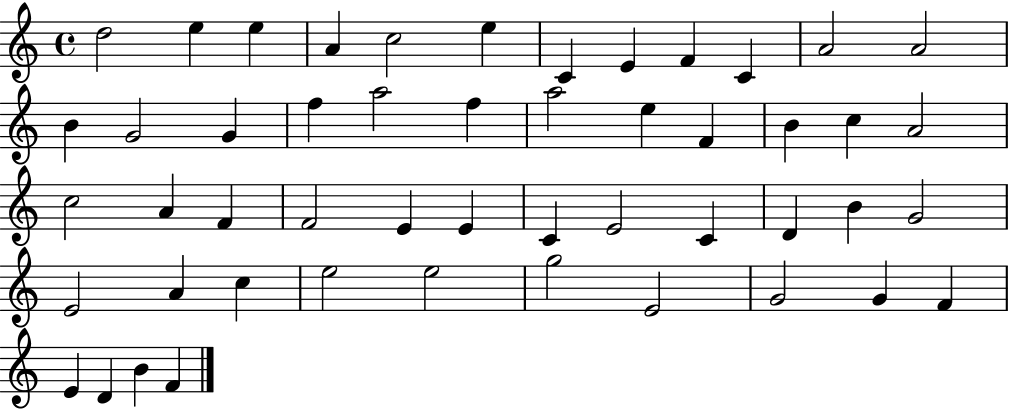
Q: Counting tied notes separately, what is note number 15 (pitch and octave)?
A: G4